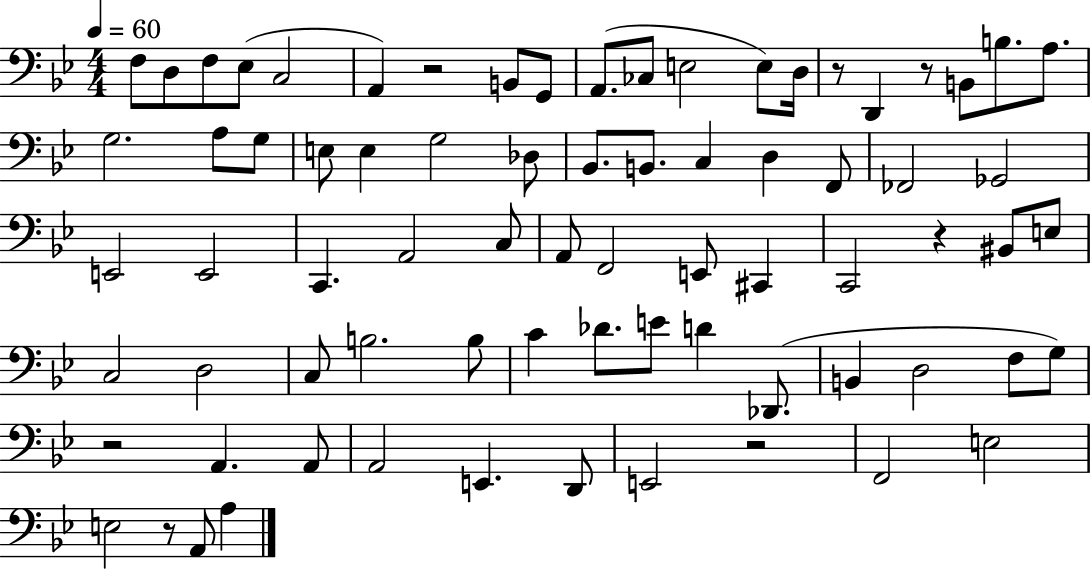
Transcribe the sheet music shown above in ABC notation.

X:1
T:
M:4/4
L:1/8
Q:1/4=60
K:Bb clef=bass
F, D, F, (E, C,4 | A,,2) z4 =B,, G,, | (A,,3/2 _C, =E,4 =E,) D,/2 | z D,,2 z =B,, =B,3/2 A,3/2 |
G,6 A, G, | =E, =E,2 G,4 _D, | B,,3/2 =B,,3/2 C,2 D,2 F,, | _F,,4 _G,,4 |
=E,,4 =E,,4 | C,,3 A,,4 C, | A,, F,,4 =E,, ^C,,2 | C,,4 z2 ^B,, =E, |
C,4 D,4 | C, =B,6 =B, | C2 _D3/2 =E =D2 (_D,,3/2 | =B,,2 D,4 F, G,) |
z4 A,,3 A,, | A,,4 =E,,3 D,, | =E,,4 z4 | F,,4 =E,4 |
=E,4 z A,, A,2 |]